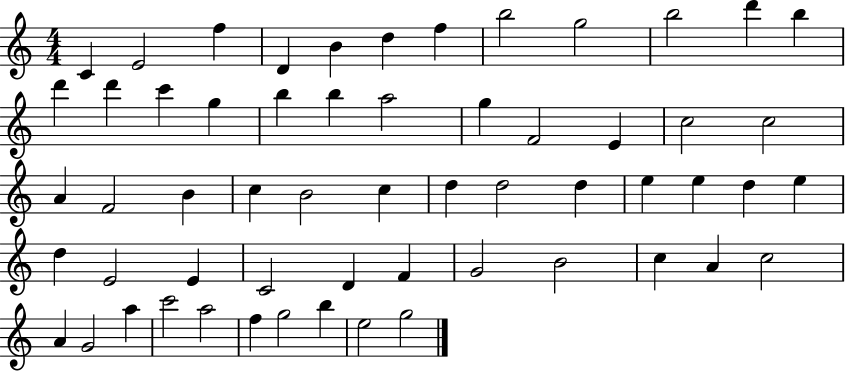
C4/q E4/h F5/q D4/q B4/q D5/q F5/q B5/h G5/h B5/h D6/q B5/q D6/q D6/q C6/q G5/q B5/q B5/q A5/h G5/q F4/h E4/q C5/h C5/h A4/q F4/h B4/q C5/q B4/h C5/q D5/q D5/h D5/q E5/q E5/q D5/q E5/q D5/q E4/h E4/q C4/h D4/q F4/q G4/h B4/h C5/q A4/q C5/h A4/q G4/h A5/q C6/h A5/h F5/q G5/h B5/q E5/h G5/h